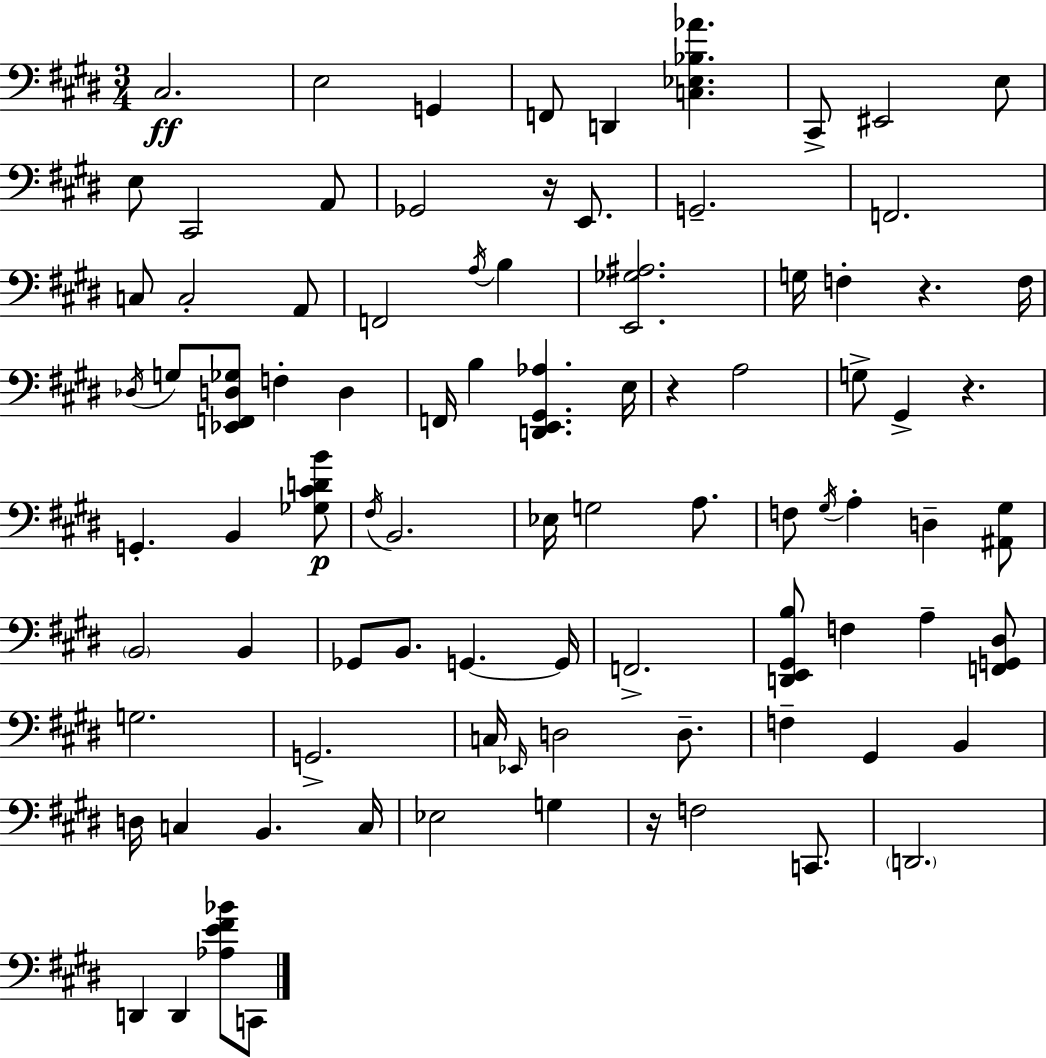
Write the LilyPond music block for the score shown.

{
  \clef bass
  \numericTimeSignature
  \time 3/4
  \key e \major
  cis2.\ff | e2 g,4 | f,8 d,4 <c ees bes aes'>4. | cis,8-> eis,2 e8 | \break e8 cis,2 a,8 | ges,2 r16 e,8. | g,2.-- | f,2. | \break c8 c2-. a,8 | f,2 \acciaccatura { a16 } b4 | <e, ges ais>2. | g16 f4-. r4. f16 | \break \acciaccatura { des16 } g8 <ees, f, d ges>8 f4-. d4 | f,16 b4 <d, e, gis, aes>4. e16 | r4 a2 | g8-> gis,4-> r4. | \break g,4.-. b,4 <ges cis' d' b'>8\p | \acciaccatura { fis16 } b,2. | ees16 g2 a8. | f8 \acciaccatura { gis16 } a4-. d4-- <ais, gis>8 | \break \parenthesize b,2 b,4 | ges,8 b,8. g,4.~ g,16 | f,2.-> | <d, e, gis, b>8 f4 a4-- <f, g, dis>8 | \break g2. | g,2.-> | c16 \grace { ees,16 } d2 d8.-- | f4-- gis,4 b,4 | \break d16 c4 b,4. c16 | ees2 g4 | r16 f2 c,8. | \parenthesize d,2. | \break d,4 d,4 <aes e' fis' bes'>8 c,8 | \bar "|."
}